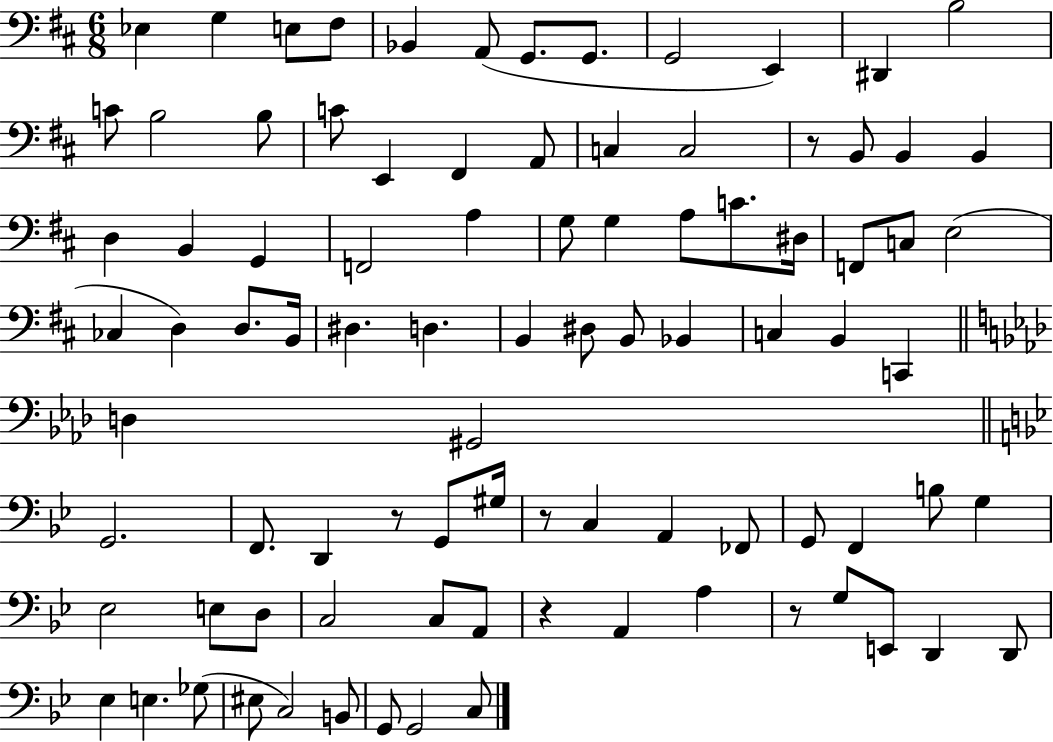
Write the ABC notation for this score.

X:1
T:
M:6/8
L:1/8
K:D clef=bass
_E,2 G,2 =E, F, | _B,,2 (A,, G,,3/2 G,,3/2 | G,,4 E,,2) | ^D,,2 B,4 |
=C B,4 B, | =C E,,2 F,,2 A,, | =C,2 =C,4 | z B,, B,,2 B,,2 |
D,2 B,,2 G,,2 | =F,,4 A,2 | G, G,2 A, =C3/2 ^D,/2 | =F,, =C, (E,4 |
_C,2 D,2) D,3/2 B,,/2 | ^D,3 =D,3 | B,,2 ^D, B,, _B,,2 | =C,2 B,,2 =C,,2 ||
K:Fm clef=bass
=D,2 ^G,,4 ||
K:Bb clef=bass
G,,6 | F,,3/2 D,,2 z G,, ^G,/2 | z C,2 A,,2 _F,, | G,, F,,2 =B, G,2 |
E,4 =E, D, | C,4 C, A,, | z2 A,,2 A,2 | z G, =E,, D,,2 D,, |
E,2 =E,3 (_G, | ^E, C,4) =B,, | G,, G,,4 C, |]